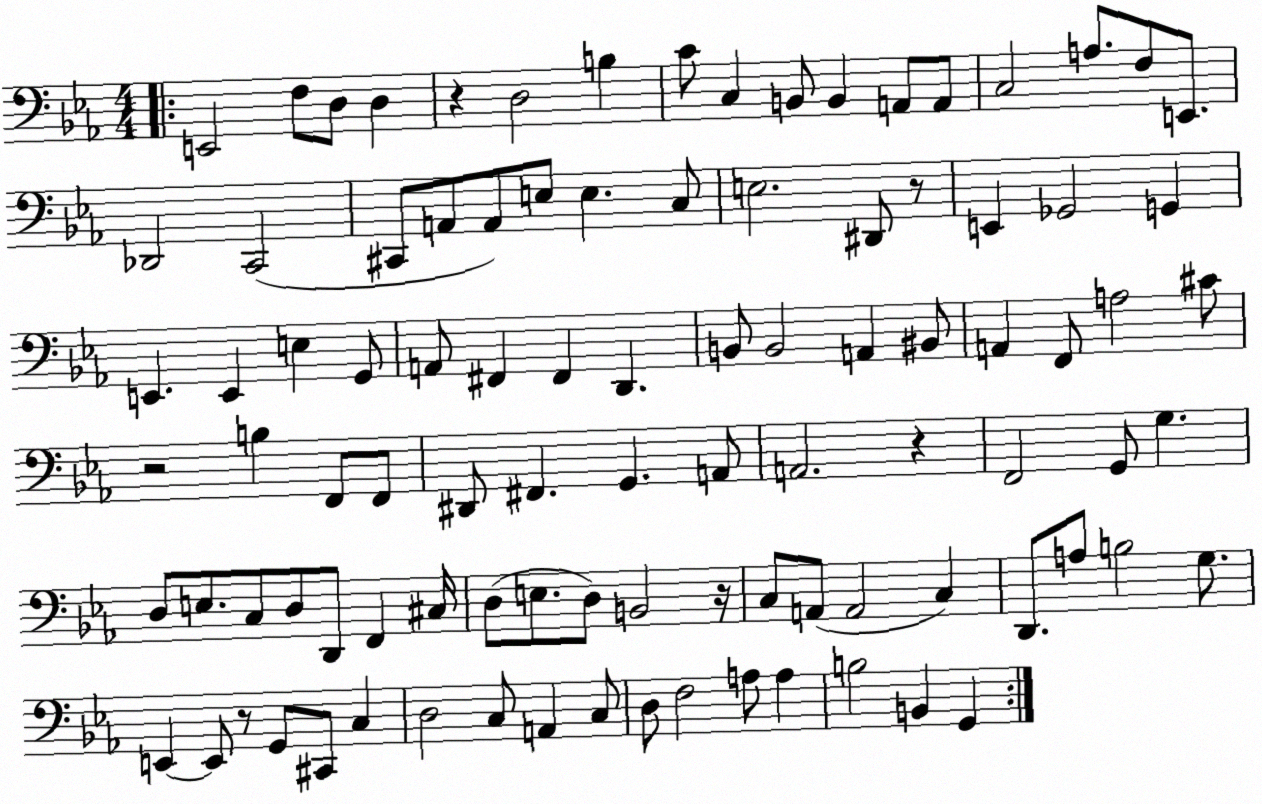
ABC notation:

X:1
T:
M:4/4
L:1/8
K:Eb clef=bass
|: =E,,4 F, D, D,2 | z2 D,4 =B,2 | C C,2 =B,, =B,,2 =A,, =A,, | C,4 =A,3/2 F, =E,,3/2 |
_D,,4 (C,,4 | ^C,, =A,, =A,,) =E, =E,3 =C, | =E,6 ^D,, z | =E,,2 _G,,4 =G,,2 |
=E,,3 =E,,2 =E,2 G,, | =A,, ^F,,2 ^F,,2 D,,3 | =B,, =B,,4 =A,,2 ^B,, | =A,,2 F,, =A,4 ^C |
z4 =B,2 F,, F,, | ^D,, ^F,,3 G,,3 =A,, | =A,,6 z2 | F,,4 G,, G,3 |
D, =E,3/2 C, D, D,, F,,2 ^C,/2 | (D, =E,3/2 D,) =B,,4 z/2 | C, (=A,, =A,,4 C,2) | D,,3/2 =A, =B,4 G,3/2 |
=E,,2- =E,, z G,, ^C,, =C,2 | D,4 C, =A,,2 C, | D, F,4 =A, =A,2 | =B,4 =B,,2 G,,2 :|